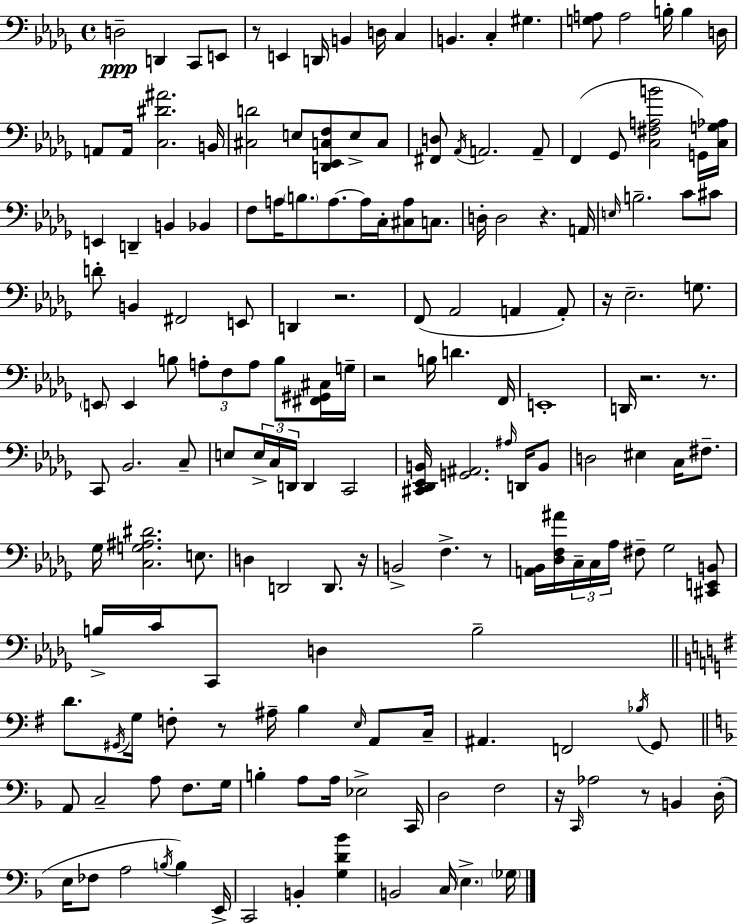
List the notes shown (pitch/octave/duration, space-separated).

D3/h D2/q C2/e E2/e R/e E2/q D2/s B2/q D3/s C3/q B2/q. C3/q G#3/q. [G3,A3]/e A3/h B3/s B3/q D3/s A2/e A2/s [C3,D#4,A#4]/h. B2/s [C#3,D4]/h E3/e [D2,Eb2,C3,F3]/e E3/e C3/e [F#2,D3]/e {Ab2/s} A2/h. A2/e F2/q Gb2/e [C3,F#3,A3,B4]/h G2/s [C3,G3,Ab3]/s E2/q D2/q B2/q Bb2/q F3/e A3/s B3/e. A3/e. A3/s C3/s [C#3,A3]/e C3/e. D3/s D3/h R/q. A2/s {E3/s} B3/h. C4/e C#4/e D4/e B2/q F#2/h E2/e D2/q R/h. F2/e Ab2/h A2/q A2/e R/s Eb3/h. G3/e. E2/e E2/q B3/e 3(A3/e F3/e A3/e) B3/e [F#2,G#2,C#3]/s G3/s R/h B3/s D4/q. F2/s E2/w D2/s R/h. R/e. C2/e Bb2/h. C3/e E3/e 3(E3/s C3/s D2/s) D2/q C2/h [C#2,Db2,Eb2,B2]/s [G2,A#2]/h. {A#3/s} D2/s B2/e D3/h E#3/q C3/s F#3/e. Gb3/s [C3,G3,A#3,D#4]/h. E3/e. D3/q D2/h D2/e. R/s B2/h F3/q. R/e [A2,Bb2]/s [Db3,F3,A#4]/s 3(C3/s C3/s Ab3/s) F#3/e Gb3/h [C#2,E2,B2]/e B3/s C4/s C2/e D3/q B3/h D4/e. {G#2/s} G3/s F3/e R/e A#3/s B3/q {E3/s} A2/e C3/s A#2/q. F2/h {Bb3/s} G2/e A2/e C3/h A3/e F3/e. G3/s B3/q A3/e A3/s Eb3/h C2/s D3/h F3/h R/s {C2/s} Ab3/h R/e B2/q D3/s E3/s Fb3/e A3/h {B3/s} B3/q E2/s C2/h B2/q [G3,D4,Bb4]/q B2/h C3/s E3/q. Gb3/s